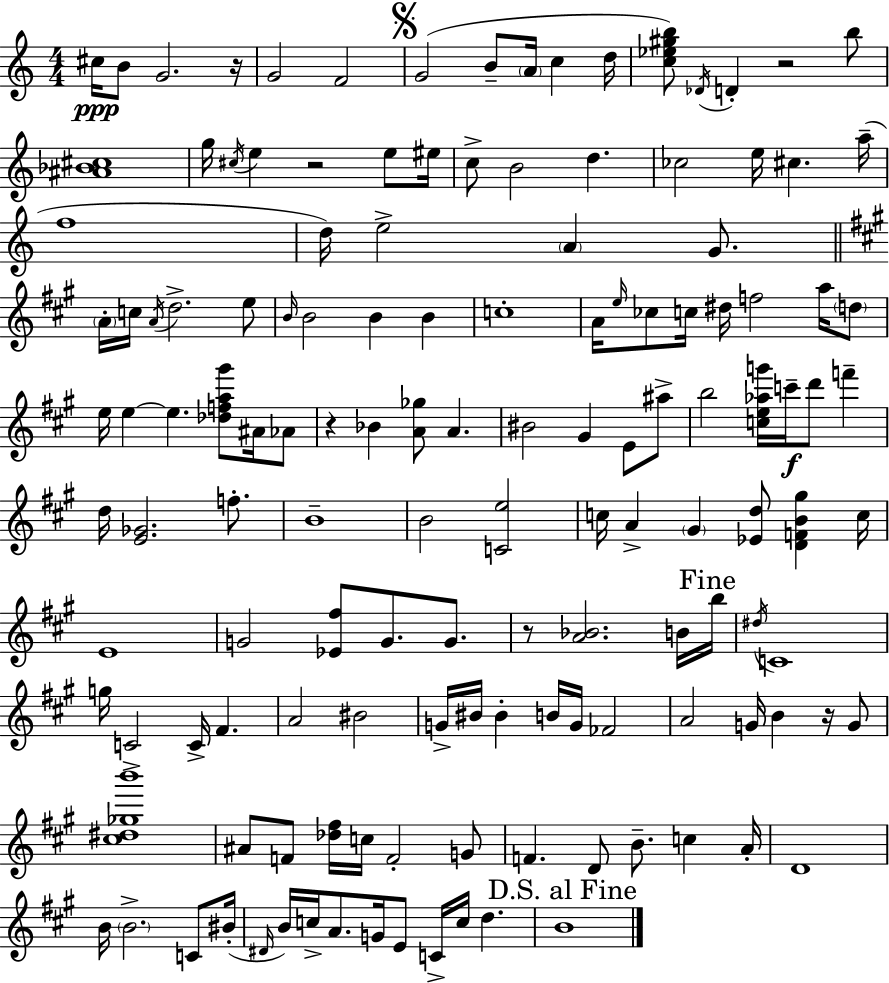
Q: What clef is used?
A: treble